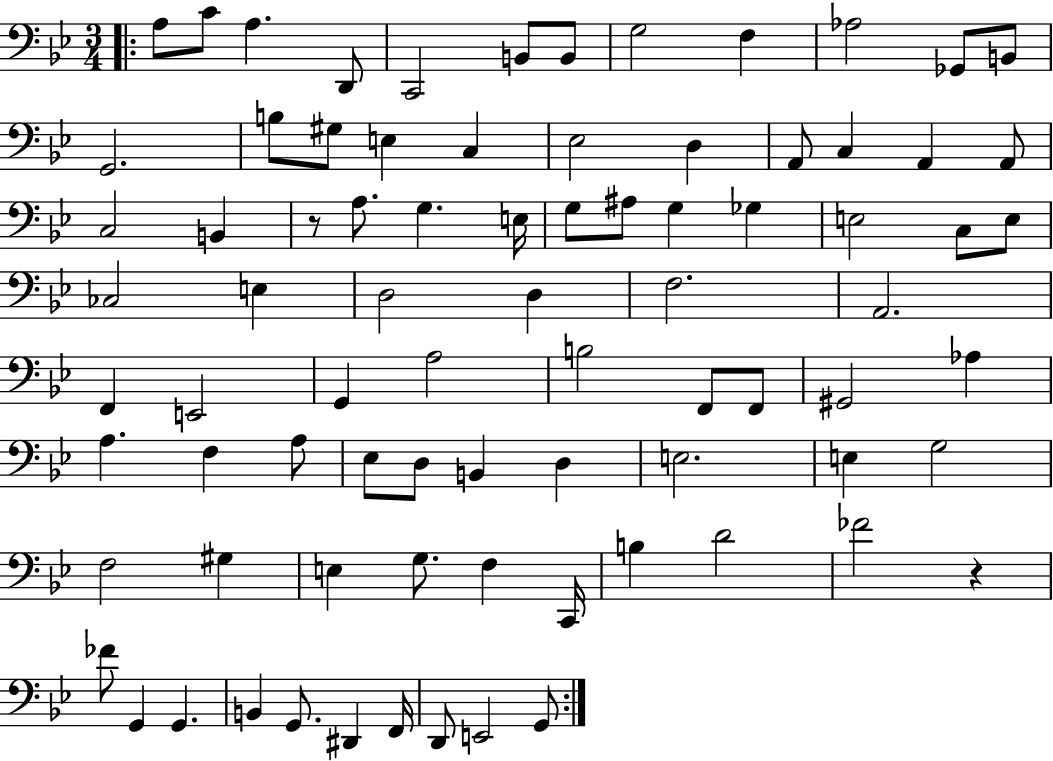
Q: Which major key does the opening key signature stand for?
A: Bb major